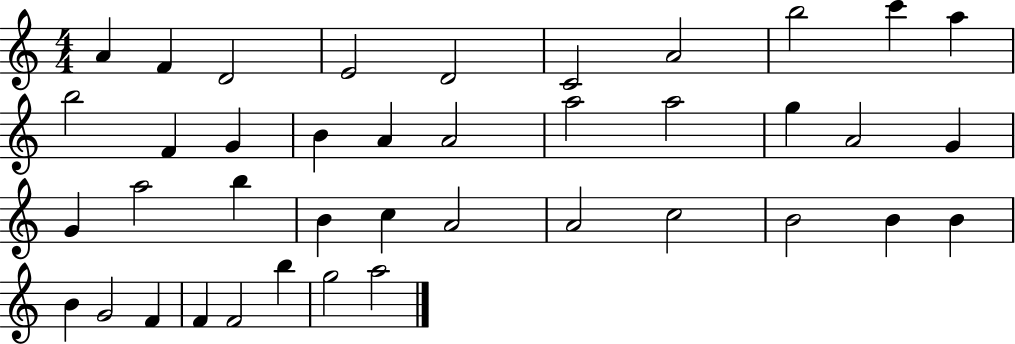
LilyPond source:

{
  \clef treble
  \numericTimeSignature
  \time 4/4
  \key c \major
  a'4 f'4 d'2 | e'2 d'2 | c'2 a'2 | b''2 c'''4 a''4 | \break b''2 f'4 g'4 | b'4 a'4 a'2 | a''2 a''2 | g''4 a'2 g'4 | \break g'4 a''2 b''4 | b'4 c''4 a'2 | a'2 c''2 | b'2 b'4 b'4 | \break b'4 g'2 f'4 | f'4 f'2 b''4 | g''2 a''2 | \bar "|."
}